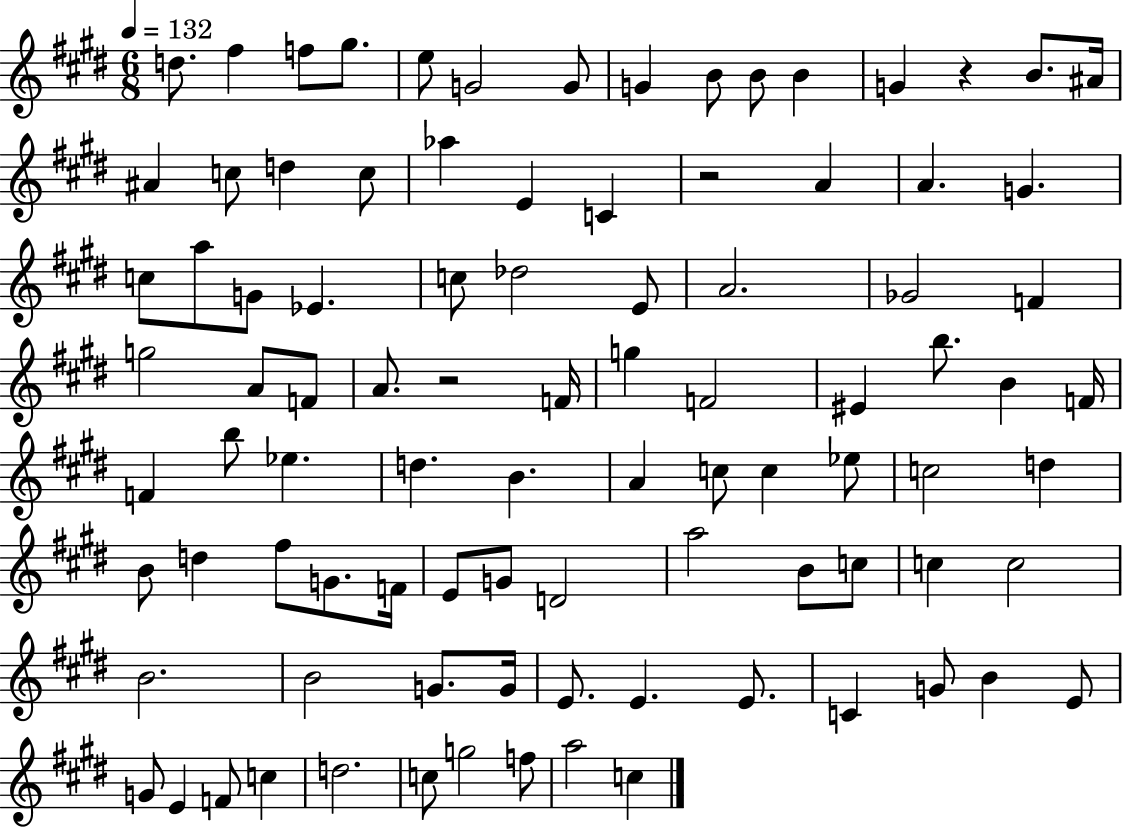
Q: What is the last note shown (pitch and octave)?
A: C5